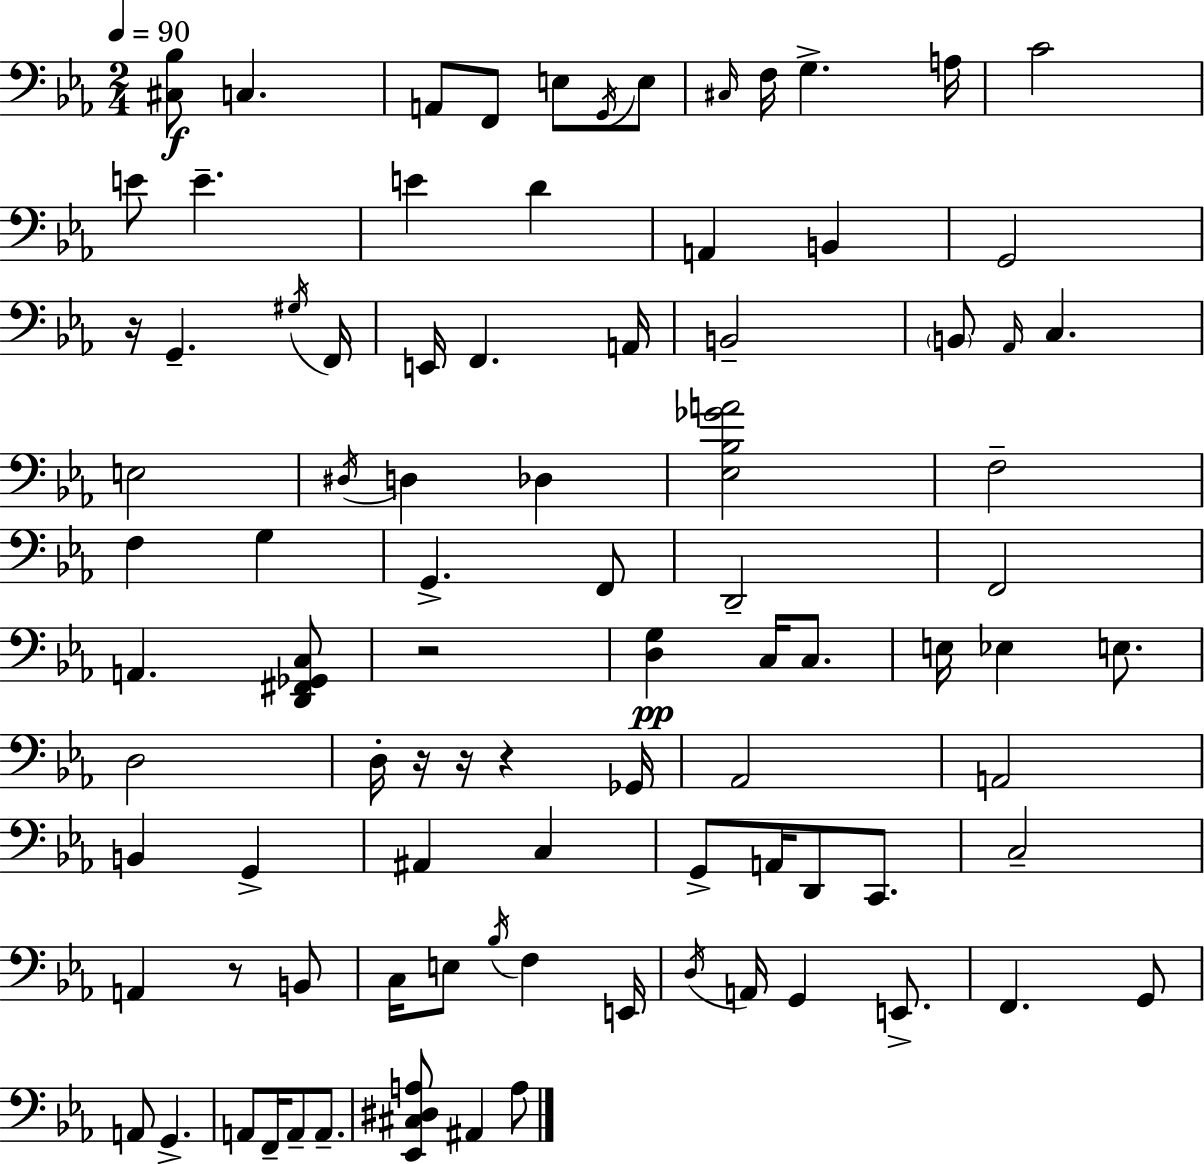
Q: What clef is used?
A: bass